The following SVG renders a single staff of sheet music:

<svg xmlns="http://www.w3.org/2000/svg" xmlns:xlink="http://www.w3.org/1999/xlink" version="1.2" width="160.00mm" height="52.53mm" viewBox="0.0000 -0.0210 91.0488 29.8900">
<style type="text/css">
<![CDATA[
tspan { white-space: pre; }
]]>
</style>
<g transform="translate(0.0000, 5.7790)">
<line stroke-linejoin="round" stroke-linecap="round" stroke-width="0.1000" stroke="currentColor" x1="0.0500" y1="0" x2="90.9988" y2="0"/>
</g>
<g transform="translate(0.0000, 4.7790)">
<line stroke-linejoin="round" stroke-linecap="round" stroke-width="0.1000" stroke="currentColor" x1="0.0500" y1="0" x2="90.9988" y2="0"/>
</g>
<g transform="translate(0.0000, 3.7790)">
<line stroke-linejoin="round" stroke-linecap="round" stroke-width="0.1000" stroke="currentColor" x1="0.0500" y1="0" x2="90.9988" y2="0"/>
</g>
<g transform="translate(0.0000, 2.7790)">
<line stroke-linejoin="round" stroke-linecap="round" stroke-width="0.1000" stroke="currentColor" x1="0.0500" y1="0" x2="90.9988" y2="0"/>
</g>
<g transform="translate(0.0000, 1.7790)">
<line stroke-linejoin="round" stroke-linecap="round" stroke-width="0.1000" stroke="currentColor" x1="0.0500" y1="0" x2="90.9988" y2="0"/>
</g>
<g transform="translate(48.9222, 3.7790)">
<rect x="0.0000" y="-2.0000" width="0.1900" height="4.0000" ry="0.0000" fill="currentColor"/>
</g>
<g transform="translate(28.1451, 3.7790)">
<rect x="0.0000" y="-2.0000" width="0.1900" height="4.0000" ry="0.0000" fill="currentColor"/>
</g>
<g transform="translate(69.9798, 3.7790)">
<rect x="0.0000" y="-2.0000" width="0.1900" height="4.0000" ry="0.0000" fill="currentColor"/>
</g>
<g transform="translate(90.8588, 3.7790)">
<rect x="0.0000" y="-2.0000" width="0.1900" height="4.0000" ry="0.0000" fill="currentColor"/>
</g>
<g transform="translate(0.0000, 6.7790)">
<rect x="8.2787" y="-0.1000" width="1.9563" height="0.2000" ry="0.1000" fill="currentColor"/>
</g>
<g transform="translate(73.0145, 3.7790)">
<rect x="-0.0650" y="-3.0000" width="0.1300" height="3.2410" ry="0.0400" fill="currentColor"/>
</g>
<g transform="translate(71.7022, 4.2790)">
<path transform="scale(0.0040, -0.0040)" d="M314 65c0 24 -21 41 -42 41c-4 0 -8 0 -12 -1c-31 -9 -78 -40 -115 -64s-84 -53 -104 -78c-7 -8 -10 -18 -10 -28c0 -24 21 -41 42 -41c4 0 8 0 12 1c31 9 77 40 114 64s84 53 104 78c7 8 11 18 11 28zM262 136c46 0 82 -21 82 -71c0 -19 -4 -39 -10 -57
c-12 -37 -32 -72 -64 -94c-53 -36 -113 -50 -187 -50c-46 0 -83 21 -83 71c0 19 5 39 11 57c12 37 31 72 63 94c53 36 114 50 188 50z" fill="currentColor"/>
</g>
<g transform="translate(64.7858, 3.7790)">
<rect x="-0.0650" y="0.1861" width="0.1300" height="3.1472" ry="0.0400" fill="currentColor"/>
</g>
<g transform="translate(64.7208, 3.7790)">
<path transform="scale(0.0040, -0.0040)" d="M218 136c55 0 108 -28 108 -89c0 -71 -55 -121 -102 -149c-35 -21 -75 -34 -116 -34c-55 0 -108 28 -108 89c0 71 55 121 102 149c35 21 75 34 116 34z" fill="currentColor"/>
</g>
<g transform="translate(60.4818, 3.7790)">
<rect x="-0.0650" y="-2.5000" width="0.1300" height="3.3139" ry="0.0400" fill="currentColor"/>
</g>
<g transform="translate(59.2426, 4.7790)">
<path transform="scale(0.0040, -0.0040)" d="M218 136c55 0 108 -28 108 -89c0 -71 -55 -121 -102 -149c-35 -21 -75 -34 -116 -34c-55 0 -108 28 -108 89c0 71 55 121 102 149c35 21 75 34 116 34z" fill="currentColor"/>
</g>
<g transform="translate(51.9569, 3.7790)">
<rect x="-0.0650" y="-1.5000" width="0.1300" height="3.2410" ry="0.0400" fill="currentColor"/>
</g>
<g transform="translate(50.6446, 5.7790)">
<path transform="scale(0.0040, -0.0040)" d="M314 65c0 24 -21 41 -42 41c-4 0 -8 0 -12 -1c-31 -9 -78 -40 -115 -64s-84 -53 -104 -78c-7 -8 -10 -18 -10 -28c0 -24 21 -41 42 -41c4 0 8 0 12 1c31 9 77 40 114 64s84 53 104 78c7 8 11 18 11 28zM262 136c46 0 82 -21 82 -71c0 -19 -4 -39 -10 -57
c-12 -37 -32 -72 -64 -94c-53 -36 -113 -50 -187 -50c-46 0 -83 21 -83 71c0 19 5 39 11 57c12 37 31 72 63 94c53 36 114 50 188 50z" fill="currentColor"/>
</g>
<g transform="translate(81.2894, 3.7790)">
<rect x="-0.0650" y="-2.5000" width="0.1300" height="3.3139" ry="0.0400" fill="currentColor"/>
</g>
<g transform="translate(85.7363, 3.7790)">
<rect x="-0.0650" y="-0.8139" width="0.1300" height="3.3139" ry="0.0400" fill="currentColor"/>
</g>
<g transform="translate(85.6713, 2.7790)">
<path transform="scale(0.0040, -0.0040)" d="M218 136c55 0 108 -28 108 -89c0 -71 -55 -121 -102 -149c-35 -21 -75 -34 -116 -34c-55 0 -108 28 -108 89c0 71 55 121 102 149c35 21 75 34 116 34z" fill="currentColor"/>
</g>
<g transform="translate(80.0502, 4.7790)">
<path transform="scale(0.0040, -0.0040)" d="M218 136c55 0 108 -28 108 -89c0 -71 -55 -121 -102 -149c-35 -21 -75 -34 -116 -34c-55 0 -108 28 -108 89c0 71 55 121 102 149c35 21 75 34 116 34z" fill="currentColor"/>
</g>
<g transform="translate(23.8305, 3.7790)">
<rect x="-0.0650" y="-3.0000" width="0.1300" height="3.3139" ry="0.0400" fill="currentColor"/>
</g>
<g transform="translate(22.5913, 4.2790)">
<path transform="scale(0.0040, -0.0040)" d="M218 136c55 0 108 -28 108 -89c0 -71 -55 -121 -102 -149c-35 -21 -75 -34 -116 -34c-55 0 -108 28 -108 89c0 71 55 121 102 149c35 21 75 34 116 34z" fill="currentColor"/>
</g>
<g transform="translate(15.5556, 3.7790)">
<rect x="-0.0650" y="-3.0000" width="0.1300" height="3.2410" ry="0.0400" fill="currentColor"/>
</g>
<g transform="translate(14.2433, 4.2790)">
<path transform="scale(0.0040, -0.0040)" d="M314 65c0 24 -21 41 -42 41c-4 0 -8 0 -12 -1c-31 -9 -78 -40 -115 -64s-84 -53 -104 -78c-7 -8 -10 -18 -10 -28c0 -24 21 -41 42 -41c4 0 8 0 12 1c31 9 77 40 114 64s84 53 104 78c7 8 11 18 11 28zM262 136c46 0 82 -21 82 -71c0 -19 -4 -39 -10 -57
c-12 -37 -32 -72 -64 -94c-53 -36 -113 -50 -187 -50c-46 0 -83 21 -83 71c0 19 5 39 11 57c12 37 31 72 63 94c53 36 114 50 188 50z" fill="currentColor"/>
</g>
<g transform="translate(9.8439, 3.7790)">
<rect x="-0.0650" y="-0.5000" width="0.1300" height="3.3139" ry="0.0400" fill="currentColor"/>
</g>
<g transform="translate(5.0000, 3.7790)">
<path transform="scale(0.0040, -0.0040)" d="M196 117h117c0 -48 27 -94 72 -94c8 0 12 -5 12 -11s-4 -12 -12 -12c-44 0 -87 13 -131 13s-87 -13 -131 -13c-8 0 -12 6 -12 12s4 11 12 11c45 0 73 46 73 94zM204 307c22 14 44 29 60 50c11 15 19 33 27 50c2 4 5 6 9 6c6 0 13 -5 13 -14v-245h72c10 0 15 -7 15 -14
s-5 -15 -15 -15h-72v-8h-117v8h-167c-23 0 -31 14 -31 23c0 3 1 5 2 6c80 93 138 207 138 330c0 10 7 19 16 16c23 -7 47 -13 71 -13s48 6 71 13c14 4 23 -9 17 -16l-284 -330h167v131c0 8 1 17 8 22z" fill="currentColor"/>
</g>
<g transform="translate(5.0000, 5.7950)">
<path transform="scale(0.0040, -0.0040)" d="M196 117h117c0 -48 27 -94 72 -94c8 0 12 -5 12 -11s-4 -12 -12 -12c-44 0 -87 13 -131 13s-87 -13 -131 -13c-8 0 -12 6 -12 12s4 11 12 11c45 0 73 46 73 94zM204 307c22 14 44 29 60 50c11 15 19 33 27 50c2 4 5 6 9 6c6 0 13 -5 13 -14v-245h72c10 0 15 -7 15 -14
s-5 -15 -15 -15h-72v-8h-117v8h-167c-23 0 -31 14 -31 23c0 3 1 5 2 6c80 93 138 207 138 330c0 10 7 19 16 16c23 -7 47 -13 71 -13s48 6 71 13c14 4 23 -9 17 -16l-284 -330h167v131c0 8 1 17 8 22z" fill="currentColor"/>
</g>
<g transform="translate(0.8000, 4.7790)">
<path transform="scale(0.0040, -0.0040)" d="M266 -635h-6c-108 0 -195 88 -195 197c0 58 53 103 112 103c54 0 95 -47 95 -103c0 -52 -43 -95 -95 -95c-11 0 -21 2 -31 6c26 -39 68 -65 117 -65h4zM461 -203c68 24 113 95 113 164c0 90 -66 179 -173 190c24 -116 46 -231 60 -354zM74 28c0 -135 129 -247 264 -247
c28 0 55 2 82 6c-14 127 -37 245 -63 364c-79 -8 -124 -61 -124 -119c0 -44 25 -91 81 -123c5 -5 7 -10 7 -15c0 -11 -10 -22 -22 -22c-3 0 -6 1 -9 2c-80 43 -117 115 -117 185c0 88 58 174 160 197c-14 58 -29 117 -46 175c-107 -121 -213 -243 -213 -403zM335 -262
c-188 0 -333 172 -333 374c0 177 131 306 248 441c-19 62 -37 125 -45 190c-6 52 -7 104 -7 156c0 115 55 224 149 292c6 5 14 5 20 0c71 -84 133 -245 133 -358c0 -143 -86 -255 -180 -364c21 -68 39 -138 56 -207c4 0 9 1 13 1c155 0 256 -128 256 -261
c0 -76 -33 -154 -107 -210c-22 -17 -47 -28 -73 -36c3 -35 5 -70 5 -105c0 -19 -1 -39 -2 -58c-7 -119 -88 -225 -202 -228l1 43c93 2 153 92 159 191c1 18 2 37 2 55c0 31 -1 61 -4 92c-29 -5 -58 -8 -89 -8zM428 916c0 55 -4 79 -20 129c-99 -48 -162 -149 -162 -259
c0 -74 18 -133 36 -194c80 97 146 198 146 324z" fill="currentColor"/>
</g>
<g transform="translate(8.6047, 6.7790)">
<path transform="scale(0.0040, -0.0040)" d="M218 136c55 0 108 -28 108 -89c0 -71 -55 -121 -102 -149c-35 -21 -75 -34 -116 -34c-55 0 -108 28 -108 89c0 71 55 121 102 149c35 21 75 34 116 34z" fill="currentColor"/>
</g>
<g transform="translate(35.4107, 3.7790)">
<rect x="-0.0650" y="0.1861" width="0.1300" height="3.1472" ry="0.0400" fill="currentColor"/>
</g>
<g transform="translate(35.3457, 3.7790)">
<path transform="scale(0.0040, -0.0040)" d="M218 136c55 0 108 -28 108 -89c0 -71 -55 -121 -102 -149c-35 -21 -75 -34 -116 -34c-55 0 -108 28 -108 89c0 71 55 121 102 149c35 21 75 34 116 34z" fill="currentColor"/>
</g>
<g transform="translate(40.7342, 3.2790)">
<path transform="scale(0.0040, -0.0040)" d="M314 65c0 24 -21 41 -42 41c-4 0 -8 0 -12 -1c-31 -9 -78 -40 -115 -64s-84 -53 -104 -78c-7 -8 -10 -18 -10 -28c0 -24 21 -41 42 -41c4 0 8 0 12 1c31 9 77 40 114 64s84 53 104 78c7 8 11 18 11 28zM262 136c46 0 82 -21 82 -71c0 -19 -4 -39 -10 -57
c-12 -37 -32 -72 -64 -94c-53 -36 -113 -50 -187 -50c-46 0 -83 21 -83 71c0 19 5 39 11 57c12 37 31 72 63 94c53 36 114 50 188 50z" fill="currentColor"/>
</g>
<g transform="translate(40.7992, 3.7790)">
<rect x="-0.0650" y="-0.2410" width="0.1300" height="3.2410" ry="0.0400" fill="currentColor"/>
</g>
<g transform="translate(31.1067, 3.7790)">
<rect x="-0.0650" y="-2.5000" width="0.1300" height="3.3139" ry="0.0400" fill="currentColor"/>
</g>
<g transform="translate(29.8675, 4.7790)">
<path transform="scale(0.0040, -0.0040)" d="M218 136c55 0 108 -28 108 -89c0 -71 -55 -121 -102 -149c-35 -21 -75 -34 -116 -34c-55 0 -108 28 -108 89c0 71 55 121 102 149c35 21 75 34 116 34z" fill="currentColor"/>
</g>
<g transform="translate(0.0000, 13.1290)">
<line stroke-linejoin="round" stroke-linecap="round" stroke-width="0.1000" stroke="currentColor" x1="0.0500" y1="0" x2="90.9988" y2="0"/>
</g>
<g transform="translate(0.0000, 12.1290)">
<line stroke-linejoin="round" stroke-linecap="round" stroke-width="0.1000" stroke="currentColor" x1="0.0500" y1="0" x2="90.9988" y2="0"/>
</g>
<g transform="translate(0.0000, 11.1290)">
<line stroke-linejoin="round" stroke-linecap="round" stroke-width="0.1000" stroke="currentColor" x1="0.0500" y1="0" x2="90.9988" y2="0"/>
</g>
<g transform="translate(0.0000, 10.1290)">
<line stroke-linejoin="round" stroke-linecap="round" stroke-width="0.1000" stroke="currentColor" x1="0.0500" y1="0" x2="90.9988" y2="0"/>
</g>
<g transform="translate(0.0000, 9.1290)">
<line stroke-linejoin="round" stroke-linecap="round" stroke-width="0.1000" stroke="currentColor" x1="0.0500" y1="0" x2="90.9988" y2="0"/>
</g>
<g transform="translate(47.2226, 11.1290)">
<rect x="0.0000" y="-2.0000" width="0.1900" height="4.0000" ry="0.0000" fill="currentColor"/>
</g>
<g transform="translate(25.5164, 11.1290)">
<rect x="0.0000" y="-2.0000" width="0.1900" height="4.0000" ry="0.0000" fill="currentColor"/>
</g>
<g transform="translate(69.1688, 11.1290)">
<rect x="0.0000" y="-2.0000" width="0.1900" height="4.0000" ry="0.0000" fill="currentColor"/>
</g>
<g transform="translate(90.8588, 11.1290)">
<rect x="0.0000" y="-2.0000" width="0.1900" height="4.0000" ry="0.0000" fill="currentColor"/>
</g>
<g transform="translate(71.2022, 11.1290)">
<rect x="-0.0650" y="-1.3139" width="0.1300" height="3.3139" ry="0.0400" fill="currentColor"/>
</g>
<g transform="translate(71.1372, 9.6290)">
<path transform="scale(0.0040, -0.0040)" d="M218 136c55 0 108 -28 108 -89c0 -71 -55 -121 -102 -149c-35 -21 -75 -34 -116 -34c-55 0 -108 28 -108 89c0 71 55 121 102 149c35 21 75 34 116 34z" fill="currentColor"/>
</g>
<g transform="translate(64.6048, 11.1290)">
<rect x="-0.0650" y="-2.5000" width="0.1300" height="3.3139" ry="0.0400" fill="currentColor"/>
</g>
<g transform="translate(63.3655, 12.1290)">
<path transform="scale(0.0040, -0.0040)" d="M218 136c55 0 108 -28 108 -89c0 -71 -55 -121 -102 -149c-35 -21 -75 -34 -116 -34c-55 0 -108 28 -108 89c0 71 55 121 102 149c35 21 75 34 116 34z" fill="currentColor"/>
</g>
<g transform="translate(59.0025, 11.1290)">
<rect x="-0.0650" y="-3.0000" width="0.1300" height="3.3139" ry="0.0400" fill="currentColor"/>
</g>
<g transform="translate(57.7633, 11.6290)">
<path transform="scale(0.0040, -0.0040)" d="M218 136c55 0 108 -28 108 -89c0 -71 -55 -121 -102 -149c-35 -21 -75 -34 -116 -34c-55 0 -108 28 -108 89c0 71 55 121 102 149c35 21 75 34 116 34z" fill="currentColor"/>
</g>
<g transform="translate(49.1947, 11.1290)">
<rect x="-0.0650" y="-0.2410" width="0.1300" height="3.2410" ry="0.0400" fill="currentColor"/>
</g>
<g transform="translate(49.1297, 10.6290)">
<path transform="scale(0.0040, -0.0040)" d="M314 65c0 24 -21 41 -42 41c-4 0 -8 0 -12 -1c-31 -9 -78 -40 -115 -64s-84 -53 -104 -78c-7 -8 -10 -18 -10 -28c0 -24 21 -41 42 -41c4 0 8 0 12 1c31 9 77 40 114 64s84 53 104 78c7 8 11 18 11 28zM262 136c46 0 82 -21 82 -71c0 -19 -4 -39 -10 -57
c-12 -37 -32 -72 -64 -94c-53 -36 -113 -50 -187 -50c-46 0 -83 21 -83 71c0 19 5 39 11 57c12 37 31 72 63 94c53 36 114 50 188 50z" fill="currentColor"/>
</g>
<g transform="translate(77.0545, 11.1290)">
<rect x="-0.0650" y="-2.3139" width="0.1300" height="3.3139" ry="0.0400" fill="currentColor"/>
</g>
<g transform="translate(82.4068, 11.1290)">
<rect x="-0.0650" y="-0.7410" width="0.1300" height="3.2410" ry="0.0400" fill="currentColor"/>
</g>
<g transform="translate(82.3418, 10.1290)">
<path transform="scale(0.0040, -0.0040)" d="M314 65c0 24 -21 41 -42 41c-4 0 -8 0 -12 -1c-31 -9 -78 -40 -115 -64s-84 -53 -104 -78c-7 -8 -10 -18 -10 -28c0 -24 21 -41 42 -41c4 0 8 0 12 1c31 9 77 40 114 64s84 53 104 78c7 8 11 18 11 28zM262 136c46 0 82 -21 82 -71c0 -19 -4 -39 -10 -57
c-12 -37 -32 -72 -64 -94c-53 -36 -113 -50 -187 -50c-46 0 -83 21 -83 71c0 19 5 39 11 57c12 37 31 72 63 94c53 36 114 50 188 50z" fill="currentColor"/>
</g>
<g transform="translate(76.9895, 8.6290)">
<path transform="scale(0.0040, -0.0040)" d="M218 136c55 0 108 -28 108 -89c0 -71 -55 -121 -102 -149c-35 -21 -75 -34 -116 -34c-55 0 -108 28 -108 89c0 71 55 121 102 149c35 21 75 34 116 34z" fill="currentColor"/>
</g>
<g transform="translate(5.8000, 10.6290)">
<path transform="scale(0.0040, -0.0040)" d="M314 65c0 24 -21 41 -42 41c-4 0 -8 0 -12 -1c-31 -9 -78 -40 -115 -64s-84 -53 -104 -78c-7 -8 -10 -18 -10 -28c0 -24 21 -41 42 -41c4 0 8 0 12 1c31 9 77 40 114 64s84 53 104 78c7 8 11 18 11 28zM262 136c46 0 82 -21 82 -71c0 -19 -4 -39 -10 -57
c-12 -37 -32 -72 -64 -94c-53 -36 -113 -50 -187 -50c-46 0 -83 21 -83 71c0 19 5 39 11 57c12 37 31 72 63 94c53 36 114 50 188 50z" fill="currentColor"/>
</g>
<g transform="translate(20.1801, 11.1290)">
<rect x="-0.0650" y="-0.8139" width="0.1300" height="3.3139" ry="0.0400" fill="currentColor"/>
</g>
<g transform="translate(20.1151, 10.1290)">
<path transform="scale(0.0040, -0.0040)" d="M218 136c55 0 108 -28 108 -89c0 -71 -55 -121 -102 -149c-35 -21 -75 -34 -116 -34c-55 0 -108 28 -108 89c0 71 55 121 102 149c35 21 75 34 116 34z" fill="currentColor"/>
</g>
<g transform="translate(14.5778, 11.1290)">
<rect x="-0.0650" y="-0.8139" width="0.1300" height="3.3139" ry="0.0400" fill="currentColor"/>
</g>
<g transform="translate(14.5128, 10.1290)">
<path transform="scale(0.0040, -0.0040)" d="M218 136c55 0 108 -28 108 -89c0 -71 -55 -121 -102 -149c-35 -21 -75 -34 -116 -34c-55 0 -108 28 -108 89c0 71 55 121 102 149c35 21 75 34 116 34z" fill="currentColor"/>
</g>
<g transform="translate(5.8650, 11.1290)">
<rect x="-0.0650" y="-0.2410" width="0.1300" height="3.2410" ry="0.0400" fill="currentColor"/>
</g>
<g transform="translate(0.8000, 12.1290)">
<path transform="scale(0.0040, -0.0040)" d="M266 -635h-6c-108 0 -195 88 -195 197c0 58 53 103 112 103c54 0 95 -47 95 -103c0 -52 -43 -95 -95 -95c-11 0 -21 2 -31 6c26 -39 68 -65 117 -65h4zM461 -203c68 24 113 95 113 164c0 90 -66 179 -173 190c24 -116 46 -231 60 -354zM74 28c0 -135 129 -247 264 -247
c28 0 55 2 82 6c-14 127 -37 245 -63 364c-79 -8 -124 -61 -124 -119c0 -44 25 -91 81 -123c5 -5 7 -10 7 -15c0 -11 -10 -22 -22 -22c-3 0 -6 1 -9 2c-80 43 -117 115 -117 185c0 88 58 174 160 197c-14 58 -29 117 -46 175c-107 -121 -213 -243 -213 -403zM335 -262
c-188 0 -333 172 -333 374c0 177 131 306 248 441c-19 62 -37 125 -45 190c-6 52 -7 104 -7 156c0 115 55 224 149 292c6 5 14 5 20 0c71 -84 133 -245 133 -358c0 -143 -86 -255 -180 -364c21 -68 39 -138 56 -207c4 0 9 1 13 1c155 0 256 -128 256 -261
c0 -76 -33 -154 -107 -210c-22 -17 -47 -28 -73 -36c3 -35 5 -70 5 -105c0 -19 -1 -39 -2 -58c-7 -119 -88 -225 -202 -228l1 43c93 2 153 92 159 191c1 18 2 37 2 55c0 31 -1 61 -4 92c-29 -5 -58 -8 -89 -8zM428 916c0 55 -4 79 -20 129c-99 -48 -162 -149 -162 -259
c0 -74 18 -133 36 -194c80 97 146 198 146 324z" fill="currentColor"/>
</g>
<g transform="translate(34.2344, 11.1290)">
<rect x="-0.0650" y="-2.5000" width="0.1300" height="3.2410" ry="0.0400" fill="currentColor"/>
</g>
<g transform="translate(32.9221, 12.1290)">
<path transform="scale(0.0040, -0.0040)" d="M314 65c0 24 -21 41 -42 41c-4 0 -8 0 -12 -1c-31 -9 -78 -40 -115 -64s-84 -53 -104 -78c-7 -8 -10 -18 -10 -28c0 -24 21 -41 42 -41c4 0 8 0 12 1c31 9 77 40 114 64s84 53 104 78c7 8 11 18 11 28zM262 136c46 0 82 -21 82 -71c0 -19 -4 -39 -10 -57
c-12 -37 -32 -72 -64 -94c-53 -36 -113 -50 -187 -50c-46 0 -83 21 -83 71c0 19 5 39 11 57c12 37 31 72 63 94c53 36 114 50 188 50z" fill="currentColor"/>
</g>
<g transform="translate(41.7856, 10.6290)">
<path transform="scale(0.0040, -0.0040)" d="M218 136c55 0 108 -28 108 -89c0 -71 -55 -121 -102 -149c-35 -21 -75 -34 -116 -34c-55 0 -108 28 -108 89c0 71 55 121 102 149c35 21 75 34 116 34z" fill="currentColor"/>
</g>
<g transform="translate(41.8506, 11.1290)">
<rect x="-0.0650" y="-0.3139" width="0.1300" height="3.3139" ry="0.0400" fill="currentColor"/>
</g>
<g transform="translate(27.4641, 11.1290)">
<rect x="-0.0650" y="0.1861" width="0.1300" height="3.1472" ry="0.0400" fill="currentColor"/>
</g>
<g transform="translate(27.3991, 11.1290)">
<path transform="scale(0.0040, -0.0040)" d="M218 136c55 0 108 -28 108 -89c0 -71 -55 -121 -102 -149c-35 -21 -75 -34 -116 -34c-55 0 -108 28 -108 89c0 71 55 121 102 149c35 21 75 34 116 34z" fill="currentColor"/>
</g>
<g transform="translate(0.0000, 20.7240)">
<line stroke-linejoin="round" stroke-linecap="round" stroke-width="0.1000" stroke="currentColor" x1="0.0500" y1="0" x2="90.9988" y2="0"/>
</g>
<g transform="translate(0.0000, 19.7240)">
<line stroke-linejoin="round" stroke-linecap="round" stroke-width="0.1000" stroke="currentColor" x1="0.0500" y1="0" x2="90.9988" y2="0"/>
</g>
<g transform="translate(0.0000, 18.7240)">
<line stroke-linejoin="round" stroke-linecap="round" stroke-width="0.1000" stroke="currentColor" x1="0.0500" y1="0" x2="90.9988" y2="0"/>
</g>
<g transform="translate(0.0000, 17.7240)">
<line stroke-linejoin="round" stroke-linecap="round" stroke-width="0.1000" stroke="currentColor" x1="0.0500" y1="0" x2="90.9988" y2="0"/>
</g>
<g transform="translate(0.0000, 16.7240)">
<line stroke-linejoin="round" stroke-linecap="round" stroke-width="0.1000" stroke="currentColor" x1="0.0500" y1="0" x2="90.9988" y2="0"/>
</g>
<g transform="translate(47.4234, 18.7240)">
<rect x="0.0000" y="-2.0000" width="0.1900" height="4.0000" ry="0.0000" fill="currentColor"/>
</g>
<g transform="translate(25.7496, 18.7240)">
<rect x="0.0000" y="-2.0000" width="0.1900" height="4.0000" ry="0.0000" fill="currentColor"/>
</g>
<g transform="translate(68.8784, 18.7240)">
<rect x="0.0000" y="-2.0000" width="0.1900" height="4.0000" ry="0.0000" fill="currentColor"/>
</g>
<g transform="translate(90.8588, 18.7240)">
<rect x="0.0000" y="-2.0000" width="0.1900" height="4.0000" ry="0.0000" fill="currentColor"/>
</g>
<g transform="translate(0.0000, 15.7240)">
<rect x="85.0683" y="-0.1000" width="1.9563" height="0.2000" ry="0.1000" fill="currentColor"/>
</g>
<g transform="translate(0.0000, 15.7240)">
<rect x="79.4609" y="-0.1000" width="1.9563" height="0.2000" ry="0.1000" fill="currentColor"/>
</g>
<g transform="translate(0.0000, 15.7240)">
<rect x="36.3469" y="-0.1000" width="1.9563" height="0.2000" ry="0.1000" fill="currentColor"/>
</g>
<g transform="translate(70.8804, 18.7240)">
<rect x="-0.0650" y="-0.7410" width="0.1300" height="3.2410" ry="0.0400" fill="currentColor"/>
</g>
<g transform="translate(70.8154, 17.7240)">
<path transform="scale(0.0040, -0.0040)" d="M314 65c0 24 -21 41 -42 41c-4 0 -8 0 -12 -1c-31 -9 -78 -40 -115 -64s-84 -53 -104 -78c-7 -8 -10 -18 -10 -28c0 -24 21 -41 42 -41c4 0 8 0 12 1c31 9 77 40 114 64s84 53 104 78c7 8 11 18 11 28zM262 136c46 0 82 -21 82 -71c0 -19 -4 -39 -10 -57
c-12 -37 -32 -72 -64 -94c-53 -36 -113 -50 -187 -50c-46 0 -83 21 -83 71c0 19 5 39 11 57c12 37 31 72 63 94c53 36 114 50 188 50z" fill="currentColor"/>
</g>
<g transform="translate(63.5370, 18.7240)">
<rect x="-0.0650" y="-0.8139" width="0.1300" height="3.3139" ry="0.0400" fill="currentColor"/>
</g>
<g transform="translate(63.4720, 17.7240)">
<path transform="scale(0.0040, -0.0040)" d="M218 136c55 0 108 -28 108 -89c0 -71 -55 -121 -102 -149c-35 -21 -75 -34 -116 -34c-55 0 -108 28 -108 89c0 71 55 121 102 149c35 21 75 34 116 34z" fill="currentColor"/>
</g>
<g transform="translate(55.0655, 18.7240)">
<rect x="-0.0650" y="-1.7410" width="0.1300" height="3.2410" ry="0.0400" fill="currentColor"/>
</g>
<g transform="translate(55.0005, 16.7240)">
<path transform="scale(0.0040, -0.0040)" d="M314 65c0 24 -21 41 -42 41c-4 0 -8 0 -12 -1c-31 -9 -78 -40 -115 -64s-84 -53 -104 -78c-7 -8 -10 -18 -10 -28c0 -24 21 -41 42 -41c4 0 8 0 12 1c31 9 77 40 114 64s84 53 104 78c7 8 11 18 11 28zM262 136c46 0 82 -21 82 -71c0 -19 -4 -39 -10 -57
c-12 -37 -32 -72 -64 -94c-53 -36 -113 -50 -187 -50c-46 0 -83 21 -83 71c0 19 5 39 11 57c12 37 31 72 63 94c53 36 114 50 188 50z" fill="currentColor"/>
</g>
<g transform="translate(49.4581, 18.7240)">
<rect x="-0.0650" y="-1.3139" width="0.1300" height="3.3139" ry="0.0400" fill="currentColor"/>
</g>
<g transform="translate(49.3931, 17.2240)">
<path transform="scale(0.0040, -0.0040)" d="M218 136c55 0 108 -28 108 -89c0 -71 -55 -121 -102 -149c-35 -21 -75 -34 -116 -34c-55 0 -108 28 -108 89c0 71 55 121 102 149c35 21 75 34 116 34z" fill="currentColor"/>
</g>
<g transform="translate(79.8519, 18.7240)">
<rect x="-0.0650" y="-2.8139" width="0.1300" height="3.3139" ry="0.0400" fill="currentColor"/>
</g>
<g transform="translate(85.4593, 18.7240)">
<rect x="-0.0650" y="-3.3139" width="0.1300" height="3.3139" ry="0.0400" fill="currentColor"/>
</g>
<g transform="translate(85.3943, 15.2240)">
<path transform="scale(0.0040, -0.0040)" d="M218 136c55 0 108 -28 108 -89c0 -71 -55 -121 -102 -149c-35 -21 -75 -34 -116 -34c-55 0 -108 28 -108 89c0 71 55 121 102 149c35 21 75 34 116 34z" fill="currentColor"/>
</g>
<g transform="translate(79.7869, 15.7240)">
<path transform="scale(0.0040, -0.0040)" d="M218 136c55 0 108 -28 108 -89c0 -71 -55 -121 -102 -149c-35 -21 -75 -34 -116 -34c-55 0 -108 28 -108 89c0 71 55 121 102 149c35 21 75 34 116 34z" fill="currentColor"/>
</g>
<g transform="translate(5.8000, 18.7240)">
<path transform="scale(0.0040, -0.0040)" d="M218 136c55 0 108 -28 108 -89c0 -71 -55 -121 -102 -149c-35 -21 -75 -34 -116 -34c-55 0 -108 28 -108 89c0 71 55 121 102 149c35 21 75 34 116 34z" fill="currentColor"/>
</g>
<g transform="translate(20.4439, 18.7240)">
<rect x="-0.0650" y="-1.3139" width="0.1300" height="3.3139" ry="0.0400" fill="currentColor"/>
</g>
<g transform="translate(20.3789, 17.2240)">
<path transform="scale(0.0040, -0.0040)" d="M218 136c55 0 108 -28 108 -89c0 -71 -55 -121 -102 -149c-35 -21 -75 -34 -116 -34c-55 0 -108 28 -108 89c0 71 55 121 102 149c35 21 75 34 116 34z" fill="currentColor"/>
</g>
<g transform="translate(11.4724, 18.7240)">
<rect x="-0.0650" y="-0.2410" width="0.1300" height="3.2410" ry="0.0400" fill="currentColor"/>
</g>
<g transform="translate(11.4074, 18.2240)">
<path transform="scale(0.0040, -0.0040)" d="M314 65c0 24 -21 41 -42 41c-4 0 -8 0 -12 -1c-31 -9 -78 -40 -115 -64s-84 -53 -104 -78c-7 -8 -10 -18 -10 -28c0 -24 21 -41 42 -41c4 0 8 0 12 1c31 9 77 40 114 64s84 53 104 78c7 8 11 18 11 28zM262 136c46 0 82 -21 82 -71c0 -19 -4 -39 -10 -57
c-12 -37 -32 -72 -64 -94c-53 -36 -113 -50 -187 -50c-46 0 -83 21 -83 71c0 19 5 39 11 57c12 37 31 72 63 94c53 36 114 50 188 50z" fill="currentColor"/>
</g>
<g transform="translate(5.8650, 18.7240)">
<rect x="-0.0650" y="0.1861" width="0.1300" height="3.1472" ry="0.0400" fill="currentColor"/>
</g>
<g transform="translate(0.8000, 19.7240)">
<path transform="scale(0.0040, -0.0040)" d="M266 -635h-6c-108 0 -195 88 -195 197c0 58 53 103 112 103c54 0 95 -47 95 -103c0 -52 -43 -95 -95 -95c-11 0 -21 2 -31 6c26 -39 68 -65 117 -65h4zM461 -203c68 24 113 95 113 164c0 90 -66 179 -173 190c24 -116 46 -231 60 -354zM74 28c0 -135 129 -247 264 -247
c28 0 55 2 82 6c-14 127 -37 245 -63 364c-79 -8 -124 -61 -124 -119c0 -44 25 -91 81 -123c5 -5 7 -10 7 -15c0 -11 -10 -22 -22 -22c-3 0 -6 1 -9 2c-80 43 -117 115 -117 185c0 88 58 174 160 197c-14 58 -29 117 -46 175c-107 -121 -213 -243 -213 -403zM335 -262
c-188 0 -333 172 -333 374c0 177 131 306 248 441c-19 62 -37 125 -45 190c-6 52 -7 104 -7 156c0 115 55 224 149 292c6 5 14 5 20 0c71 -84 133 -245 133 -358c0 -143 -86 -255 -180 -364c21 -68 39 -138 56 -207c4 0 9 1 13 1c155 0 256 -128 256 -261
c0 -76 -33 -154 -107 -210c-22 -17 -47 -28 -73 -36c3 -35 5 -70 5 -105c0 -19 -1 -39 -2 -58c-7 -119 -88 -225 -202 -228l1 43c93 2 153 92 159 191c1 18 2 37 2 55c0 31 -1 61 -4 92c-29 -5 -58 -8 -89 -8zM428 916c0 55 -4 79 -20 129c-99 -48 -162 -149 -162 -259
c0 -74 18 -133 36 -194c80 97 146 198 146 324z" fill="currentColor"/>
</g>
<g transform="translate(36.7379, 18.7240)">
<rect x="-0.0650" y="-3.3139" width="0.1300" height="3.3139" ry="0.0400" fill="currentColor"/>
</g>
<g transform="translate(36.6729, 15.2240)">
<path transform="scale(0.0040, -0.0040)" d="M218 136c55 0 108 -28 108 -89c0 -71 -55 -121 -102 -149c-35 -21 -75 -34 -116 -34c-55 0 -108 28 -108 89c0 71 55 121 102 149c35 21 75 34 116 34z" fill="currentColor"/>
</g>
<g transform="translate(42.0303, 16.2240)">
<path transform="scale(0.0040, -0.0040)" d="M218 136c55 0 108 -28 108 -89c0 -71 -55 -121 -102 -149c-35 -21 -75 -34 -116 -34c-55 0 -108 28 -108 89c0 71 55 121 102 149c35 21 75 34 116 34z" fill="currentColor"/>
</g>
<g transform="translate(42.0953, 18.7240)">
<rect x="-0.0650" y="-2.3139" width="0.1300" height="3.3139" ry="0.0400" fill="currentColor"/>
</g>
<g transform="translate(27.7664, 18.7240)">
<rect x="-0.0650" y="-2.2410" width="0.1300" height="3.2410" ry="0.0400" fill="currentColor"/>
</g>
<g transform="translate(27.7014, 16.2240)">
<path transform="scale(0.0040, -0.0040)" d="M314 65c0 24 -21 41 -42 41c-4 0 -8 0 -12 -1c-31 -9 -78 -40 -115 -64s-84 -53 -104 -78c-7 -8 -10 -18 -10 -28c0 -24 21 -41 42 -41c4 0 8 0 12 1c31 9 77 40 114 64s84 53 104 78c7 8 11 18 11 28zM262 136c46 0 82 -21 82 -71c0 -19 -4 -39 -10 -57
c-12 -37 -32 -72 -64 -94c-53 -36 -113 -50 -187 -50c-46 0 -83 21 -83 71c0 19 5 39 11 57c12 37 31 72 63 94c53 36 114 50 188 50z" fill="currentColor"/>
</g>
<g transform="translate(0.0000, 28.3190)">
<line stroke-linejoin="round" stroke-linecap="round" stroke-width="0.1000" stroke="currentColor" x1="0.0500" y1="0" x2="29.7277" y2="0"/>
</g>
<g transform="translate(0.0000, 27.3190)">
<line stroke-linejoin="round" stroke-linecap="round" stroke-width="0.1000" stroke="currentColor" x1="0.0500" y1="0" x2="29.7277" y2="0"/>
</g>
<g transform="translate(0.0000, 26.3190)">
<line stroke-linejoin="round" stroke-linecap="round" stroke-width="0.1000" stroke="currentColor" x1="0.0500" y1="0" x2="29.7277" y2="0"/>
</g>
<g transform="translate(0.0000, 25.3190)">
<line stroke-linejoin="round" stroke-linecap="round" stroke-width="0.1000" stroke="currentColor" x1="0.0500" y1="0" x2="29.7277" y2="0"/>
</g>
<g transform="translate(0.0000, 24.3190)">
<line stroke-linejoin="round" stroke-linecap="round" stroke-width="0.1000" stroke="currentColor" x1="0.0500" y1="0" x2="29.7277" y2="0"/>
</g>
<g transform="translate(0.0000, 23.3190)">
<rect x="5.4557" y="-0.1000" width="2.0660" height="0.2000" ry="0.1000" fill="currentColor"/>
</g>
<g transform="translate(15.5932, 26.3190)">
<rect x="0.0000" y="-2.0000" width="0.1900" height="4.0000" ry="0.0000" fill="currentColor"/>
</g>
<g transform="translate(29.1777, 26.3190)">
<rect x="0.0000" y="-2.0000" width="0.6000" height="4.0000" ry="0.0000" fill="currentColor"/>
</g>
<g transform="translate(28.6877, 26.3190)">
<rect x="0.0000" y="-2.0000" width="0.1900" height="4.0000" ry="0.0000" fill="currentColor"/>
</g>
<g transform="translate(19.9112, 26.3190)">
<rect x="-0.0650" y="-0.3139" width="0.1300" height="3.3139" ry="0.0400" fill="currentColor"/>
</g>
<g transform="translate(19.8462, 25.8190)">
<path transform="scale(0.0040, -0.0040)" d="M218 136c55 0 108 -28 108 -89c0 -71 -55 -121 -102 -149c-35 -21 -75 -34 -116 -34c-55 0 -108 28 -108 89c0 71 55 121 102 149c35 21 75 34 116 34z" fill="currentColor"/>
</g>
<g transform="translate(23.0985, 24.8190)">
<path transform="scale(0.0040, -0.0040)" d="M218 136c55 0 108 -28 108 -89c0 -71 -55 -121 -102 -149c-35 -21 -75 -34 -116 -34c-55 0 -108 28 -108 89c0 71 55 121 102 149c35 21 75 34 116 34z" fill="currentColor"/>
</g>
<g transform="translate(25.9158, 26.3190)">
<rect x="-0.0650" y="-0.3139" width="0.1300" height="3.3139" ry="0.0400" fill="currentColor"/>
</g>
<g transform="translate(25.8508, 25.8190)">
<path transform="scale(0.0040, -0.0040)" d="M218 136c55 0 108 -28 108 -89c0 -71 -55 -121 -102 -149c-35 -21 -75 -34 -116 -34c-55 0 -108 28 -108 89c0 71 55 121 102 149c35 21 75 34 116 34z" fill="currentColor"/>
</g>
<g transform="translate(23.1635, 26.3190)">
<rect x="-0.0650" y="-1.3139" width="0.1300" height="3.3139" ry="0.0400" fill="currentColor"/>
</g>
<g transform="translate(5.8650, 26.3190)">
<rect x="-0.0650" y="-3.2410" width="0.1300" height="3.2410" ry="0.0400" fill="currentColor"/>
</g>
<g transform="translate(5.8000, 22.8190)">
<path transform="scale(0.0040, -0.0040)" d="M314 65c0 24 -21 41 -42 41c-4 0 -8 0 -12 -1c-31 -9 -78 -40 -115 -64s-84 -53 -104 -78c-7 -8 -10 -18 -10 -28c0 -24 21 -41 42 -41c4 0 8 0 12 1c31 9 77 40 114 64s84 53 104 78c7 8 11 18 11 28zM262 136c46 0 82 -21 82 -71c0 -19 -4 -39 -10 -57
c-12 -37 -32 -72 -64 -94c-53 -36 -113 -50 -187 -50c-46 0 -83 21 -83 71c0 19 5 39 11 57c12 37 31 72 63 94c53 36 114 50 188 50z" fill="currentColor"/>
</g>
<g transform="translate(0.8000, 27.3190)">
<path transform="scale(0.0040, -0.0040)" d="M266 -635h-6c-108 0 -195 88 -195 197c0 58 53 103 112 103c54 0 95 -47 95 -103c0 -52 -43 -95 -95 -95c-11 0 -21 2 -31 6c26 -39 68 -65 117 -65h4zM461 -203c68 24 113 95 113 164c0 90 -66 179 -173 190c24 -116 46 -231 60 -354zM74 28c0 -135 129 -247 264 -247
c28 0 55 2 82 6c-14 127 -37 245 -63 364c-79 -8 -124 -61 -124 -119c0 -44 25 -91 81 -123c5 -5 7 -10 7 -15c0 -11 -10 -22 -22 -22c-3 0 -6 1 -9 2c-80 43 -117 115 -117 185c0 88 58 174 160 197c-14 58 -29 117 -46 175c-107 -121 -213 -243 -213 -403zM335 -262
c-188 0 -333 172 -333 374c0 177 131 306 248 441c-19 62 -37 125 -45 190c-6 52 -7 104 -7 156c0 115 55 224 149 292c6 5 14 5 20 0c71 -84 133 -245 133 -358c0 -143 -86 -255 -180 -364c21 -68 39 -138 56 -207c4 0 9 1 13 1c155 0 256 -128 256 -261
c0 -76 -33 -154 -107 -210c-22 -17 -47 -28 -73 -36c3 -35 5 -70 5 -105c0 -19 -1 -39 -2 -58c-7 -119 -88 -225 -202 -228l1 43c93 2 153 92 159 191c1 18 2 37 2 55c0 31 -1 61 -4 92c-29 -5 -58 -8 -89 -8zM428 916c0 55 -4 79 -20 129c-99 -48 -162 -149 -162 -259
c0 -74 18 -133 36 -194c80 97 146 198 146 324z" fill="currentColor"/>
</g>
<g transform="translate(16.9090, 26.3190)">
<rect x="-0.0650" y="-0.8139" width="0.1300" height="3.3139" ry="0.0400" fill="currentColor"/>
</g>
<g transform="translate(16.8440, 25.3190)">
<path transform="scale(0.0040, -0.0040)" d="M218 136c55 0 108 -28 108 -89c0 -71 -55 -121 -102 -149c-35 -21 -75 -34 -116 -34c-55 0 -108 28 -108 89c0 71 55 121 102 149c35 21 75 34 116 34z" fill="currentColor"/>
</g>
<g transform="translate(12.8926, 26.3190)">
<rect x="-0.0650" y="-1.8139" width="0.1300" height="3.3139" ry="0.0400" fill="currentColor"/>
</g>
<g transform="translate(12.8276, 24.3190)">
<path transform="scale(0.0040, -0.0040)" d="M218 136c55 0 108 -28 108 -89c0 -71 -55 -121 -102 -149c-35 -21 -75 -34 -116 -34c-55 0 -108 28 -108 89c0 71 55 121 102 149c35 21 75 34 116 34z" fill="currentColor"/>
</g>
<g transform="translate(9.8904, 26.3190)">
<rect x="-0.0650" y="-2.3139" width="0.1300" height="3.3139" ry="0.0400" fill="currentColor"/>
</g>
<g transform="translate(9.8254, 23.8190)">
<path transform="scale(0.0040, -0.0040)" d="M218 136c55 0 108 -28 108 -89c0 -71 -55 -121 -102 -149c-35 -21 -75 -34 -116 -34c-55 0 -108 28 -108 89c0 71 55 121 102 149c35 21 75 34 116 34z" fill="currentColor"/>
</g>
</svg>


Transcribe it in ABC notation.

X:1
T:
M:4/4
L:1/8
K:C
C2 A4 A2 | G2 B2 c4 | E4 G2 B2 | A4 G2 d2 |
c4 d2 d2 | B2 G4 c2 | c4 A2 G2 | e2 g2 d4 |
B2 c4 e2 | g4 b2 g2 | e2 f4 d2 | d4 a2 b2 |
b4 g2 f2 | d2 c2 e2 c2 |]